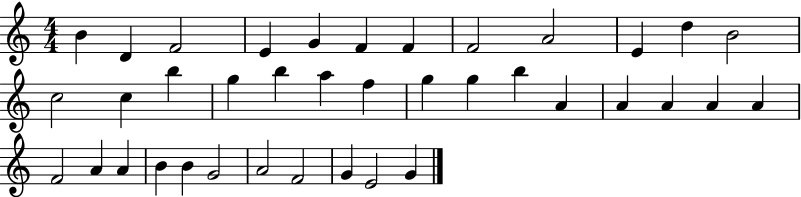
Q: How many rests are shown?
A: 0